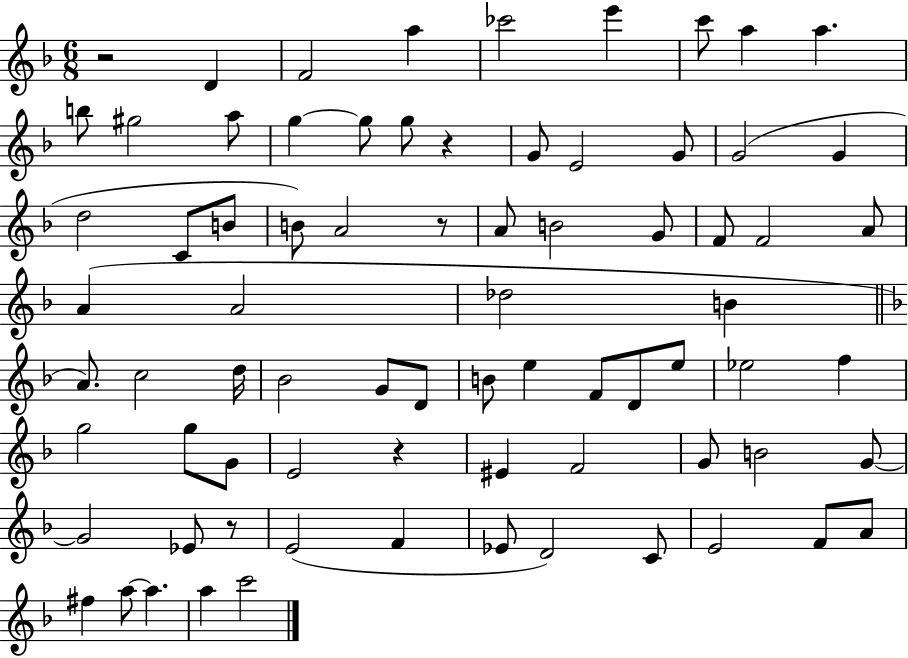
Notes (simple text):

R/h D4/q F4/h A5/q Cb6/h E6/q C6/e A5/q A5/q. B5/e G#5/h A5/e G5/q G5/e G5/e R/q G4/e E4/h G4/e G4/h G4/q D5/h C4/e B4/e B4/e A4/h R/e A4/e B4/h G4/e F4/e F4/h A4/e A4/q A4/h Db5/h B4/q A4/e. C5/h D5/s Bb4/h G4/e D4/e B4/e E5/q F4/e D4/e E5/e Eb5/h F5/q G5/h G5/e G4/e E4/h R/q E#4/q F4/h G4/e B4/h G4/e G4/h Eb4/e R/e E4/h F4/q Eb4/e D4/h C4/e E4/h F4/e A4/e F#5/q A5/e A5/q. A5/q C6/h